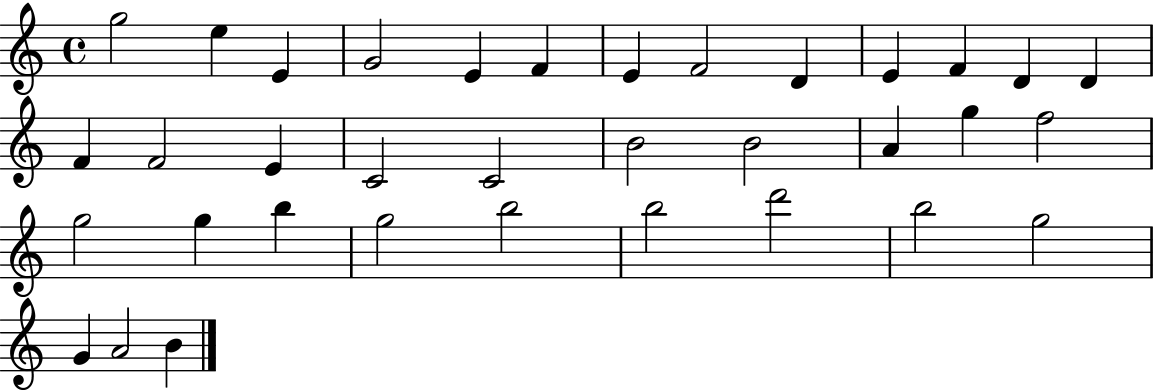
X:1
T:
M:C
L:1/8
K:C
g4 e2 E2 | G4 E2 F2 | E2 F4 D2 | E2 F2 D2 D2 |
F2 F4 E2 | C4 C4 | B4 B4 | A2 g2 f4 |
g4 g2 b2 | g4 b4 | b4 d'4 | b4 g4 |
G2 A4 B2 |]